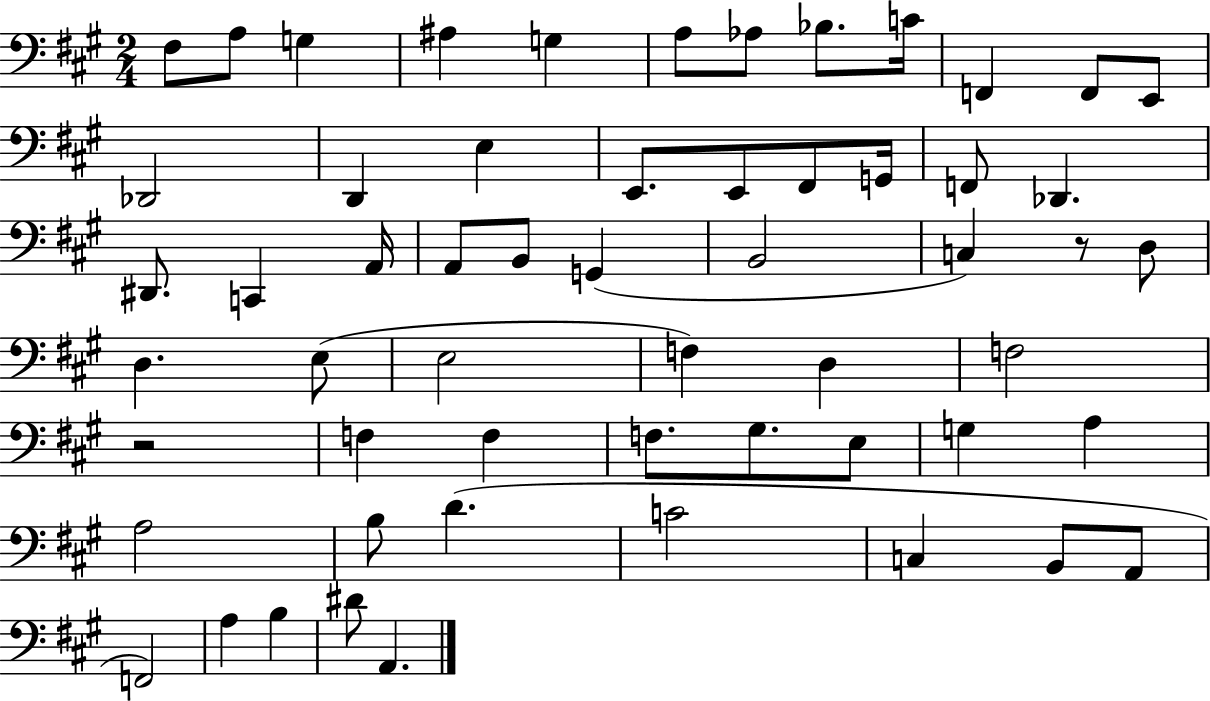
{
  \clef bass
  \numericTimeSignature
  \time 2/4
  \key a \major
  fis8 a8 g4 | ais4 g4 | a8 aes8 bes8. c'16 | f,4 f,8 e,8 | \break des,2 | d,4 e4 | e,8. e,8 fis,8 g,16 | f,8 des,4. | \break dis,8. c,4 a,16 | a,8 b,8 g,4( | b,2 | c4) r8 d8 | \break d4. e8( | e2 | f4) d4 | f2 | \break r2 | f4 f4 | f8. gis8. e8 | g4 a4 | \break a2 | b8 d'4.( | c'2 | c4 b,8 a,8 | \break f,2) | a4 b4 | dis'8 a,4. | \bar "|."
}